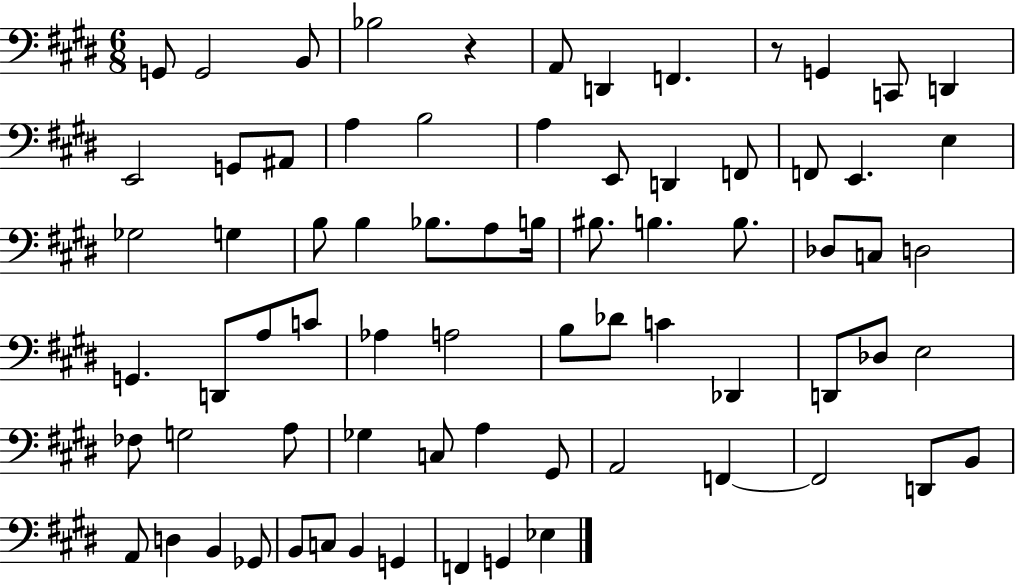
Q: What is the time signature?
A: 6/8